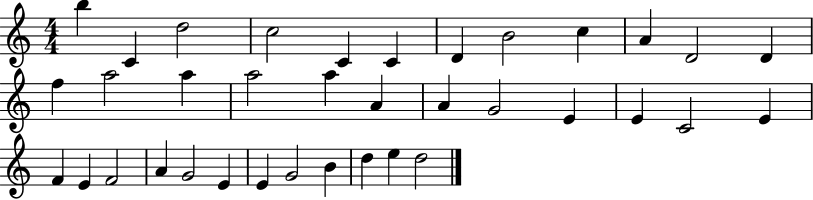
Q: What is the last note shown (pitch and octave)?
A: D5